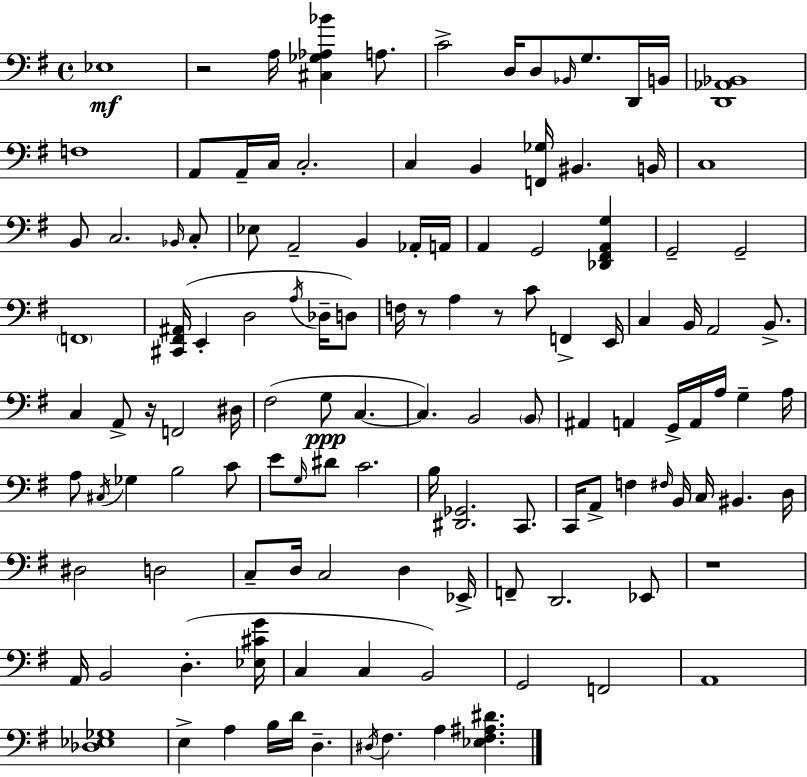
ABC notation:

X:1
T:
M:C
L:1/8
K:Em clef=bass
!mf!_E,8 | z4 A,/2 [^C,_G,_A,_B]2 =A,3/2 | !accent!C4 D,/2 D, {_B,,/2} G,3/2 D,,/2 =B,,/2 | [D,,_A,,_B,,]8 |
=F,8 | A,, !tenuto!A,,/2 C,/2 .C,6 | C,2 B,,2 [=F,,_G,]/2 ^B,,3 =B,,/2 | C,8 |
B,, C,6 {_B,,/2} .C, | _E, !tenuto!A,,4 B,,2 ._A,,/2 =A,,/2 | A,,2 G,,4 [_D,,F,,A,,G,]2 | !tenuto!G,,4 !tenuto!G,,4 |
=F,,8 | ([^C,,F,,^A,,]/2 .E,,2 D,4 {/=A,/2} !tenuto!_D,/2 =D,) | =F,/2 z A,2 z C !accent!=F,,2 E,,/2 | C,2 B,,/2 A,,4 !accent!B,,3/2 |
C,2 !accent!A,, z/2 =F,,4 ^D,/2 | (F,4 !ppp!G, C,3- | C,3) B,,4 B,, | ^A,,2 =A,,2 !accent!G,,/2 =A,,/2 =A,/2 !tenuto!G,2 =A,/2 |
A, {/^C,/2} _G,2 B,4 =C | E {G,/2} ^D C6 | B,/2 [^D,,_G,,]6 C,,3/2 | C,,/2 !accent!A,, =F,2 {^F,/2} B,,/2 C,/2 ^B,,3 D,/2 |
^D,4 =D,4 | !tenuto!C, D,/2 C,4 D,2 !accent!_E,,/2 | !tenuto!=F,, D,,6 _E,, | z8 |
A,,/2 B,,4 (.D,3 [_E,^CG]/2 | C,2 C,2 B,,4) | G,,4 =F,,4 | A,,8 |
[_D,_E,_G,]8 | !accent!E,2 A,2 B,/2 D/2 !tenuto!D,3 | {/^D,/2} F,3 A,2 [_E,F,^A,^D]3 |]